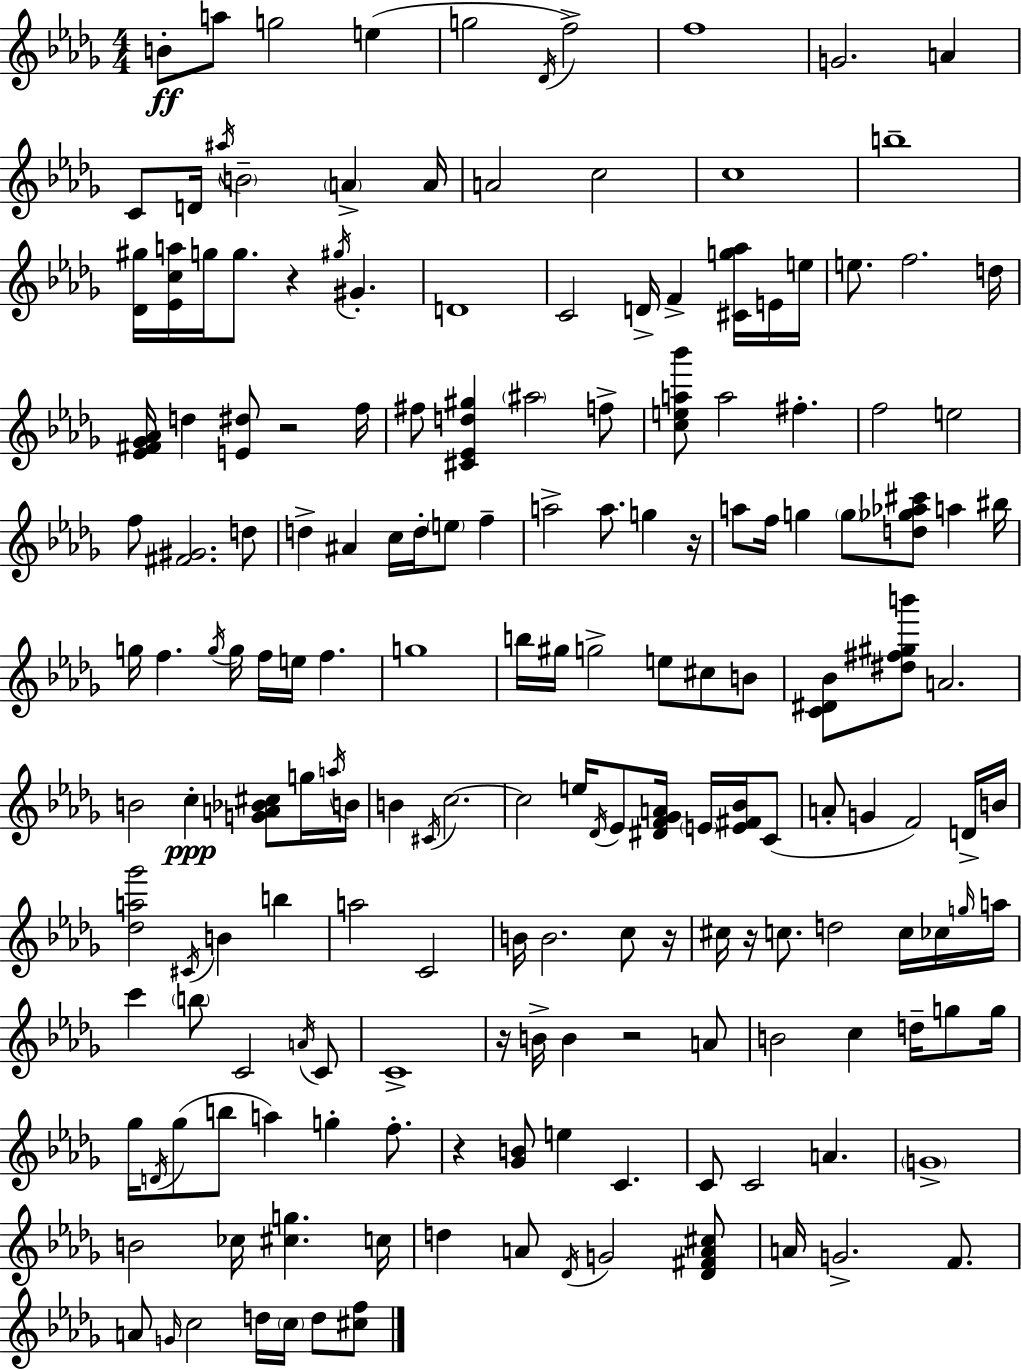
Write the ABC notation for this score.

X:1
T:
M:4/4
L:1/8
K:Bbm
!ff!.=B =a =g4 (=e2 | =g4 {/D/2} !accent!f4) | f8 | =G6 =A2 |
C =D/2 {/^a/2} !tenuto!=B4 !accent!=A2 =A/2 | =A4 c4 | c8 | !tenuto!=b8 |
[D^g]/2 [Ec=a]/2 =g/2 =g3/2 z2 {/^g/2} .^G3 | =D8 | C4 !accent!=D/2 !accent!F2 [^C=ga]/2 =E/2 =e/2 | =e3/2 f6 =d/2 |
[E^FGA]/2 =d2 [=E^d] z4 =f/2 | ^f [^CE=d^g]2 ^a4 !accent!=f | [c=e=ab'] =a4 .^f3 | f4 =e4 |
f [^F^G]6 =d | !accent!=d2 ^A2 c/2 .=d/2 =e !tenuto!f2 | !accent!=a4 =a3/2 =g2 z/2 | =a f/2 =g2 =g [=d_g_a^c'] =a2 ^b/2 |
=g/2 f3 {/=g/2} =g/2 f/2 =e/2 f3 | =g8 | =b/2 ^g/2 !accent!=g4 =e ^c =B | [C^DB] [^d^f^g=b'] =A6 |
=B4 !ppp!.c2 [=G=A_B^c] =g/2 {/=a/2} =B/2 | =B2 {/^C/2} =c6- | c4 =e/2 {/D/2} _E [^DFG=A]/2 =E/2 [=E^FB]/2 (C | .=A =G2 F4) !accent!=D/2 =B/2 |
[d=ag']4 {/^C/2} =B2 =b2 | =a4 C4 | =B/2 =B6 c z/2 | ^c/2 z/2 =c3/2 =d4 =c/2 _c/2 {=g/2} =a/2 |
c'2 =b C4 {/=A/2} C | !accent!C8 | z/2 !accent!=B/2 =B2 z4 =A | =B4 c2 !tenuto!=d/2 =g =g/2 |
g/2 {/=D/2} (g =b =a2) .=g2 .f3/2 | z2 [G=B] =e2 C3 | C C4 =A3 | !accent!=G8 |
=B4 _c/2 [^c=g]3 =c/2 | =d2 =A {/_D/2} =G4 [_D^F=A^c] | =A/2 !accent!=G6 F3/2 | =A {=G/2} c4 =d/2 c/2 =d [^cf] |]